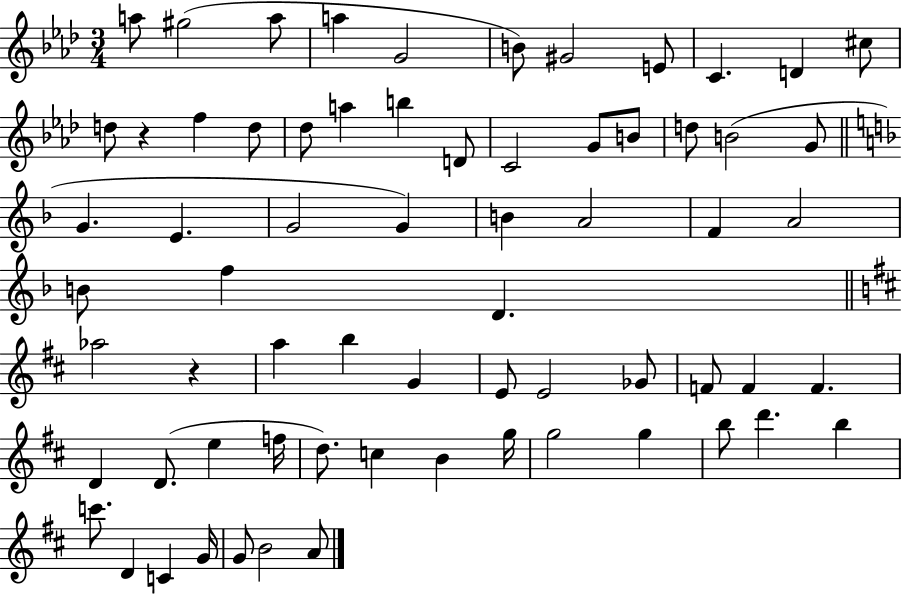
A5/e G#5/h A5/e A5/q G4/h B4/e G#4/h E4/e C4/q. D4/q C#5/e D5/e R/q F5/q D5/e Db5/e A5/q B5/q D4/e C4/h G4/e B4/e D5/e B4/h G4/e G4/q. E4/q. G4/h G4/q B4/q A4/h F4/q A4/h B4/e F5/q D4/q. Ab5/h R/q A5/q B5/q G4/q E4/e E4/h Gb4/e F4/e F4/q F4/q. D4/q D4/e. E5/q F5/s D5/e. C5/q B4/q G5/s G5/h G5/q B5/e D6/q. B5/q C6/e. D4/q C4/q G4/s G4/e B4/h A4/e